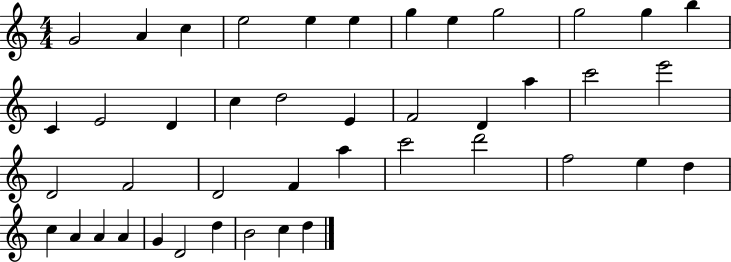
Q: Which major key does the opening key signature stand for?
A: C major